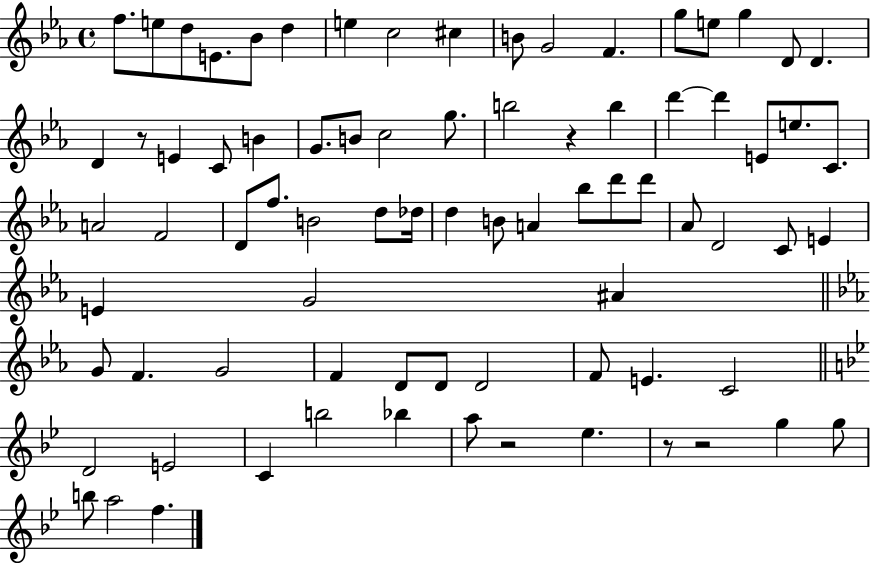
{
  \clef treble
  \time 4/4
  \defaultTimeSignature
  \key ees \major
  f''8. e''8 d''8 e'8. bes'8 d''4 | e''4 c''2 cis''4 | b'8 g'2 f'4. | g''8 e''8 g''4 d'8 d'4. | \break d'4 r8 e'4 c'8 b'4 | g'8. b'8 c''2 g''8. | b''2 r4 b''4 | d'''4~ d'''4 e'8 e''8. c'8. | \break a'2 f'2 | d'8 f''8. b'2 d''8 des''16 | d''4 b'8 a'4 bes''8 d'''8 d'''8 | aes'8 d'2 c'8 e'4 | \break e'4 g'2 ais'4 | \bar "||" \break \key ees \major g'8 f'4. g'2 | f'4 d'8 d'8 d'2 | f'8 e'4. c'2 | \bar "||" \break \key bes \major d'2 e'2 | c'4 b''2 bes''4 | a''8 r2 ees''4. | r8 r2 g''4 g''8 | \break b''8 a''2 f''4. | \bar "|."
}